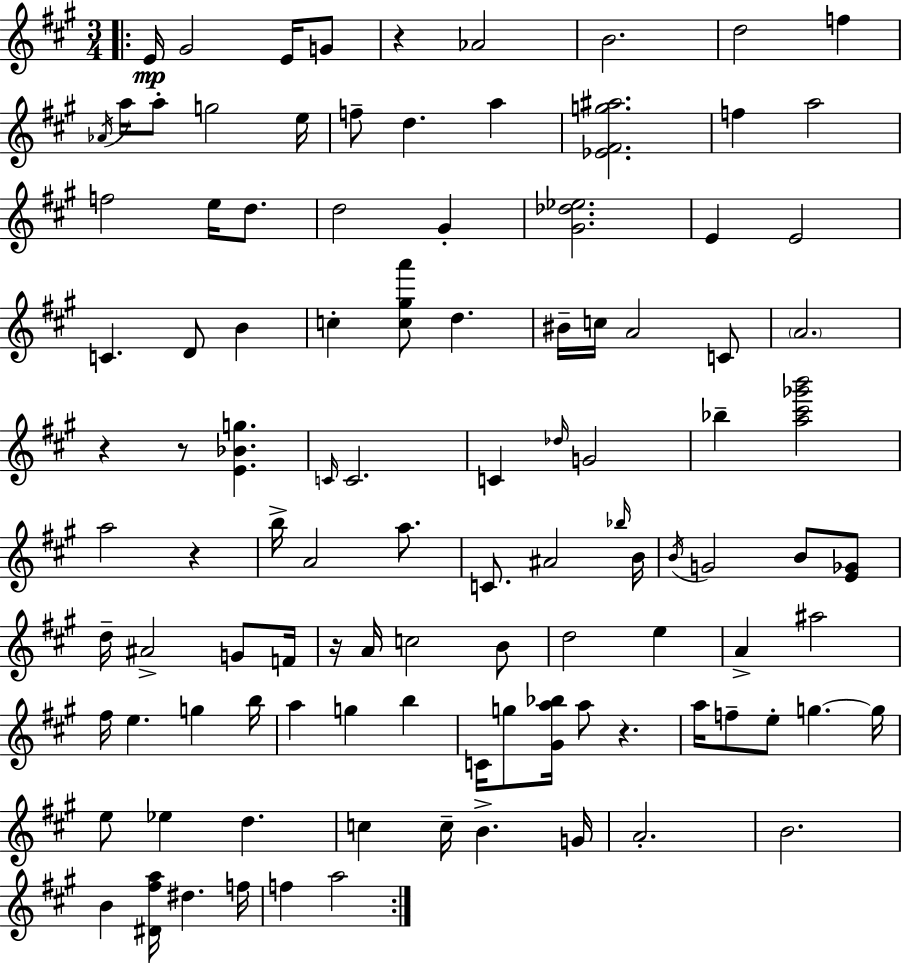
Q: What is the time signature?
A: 3/4